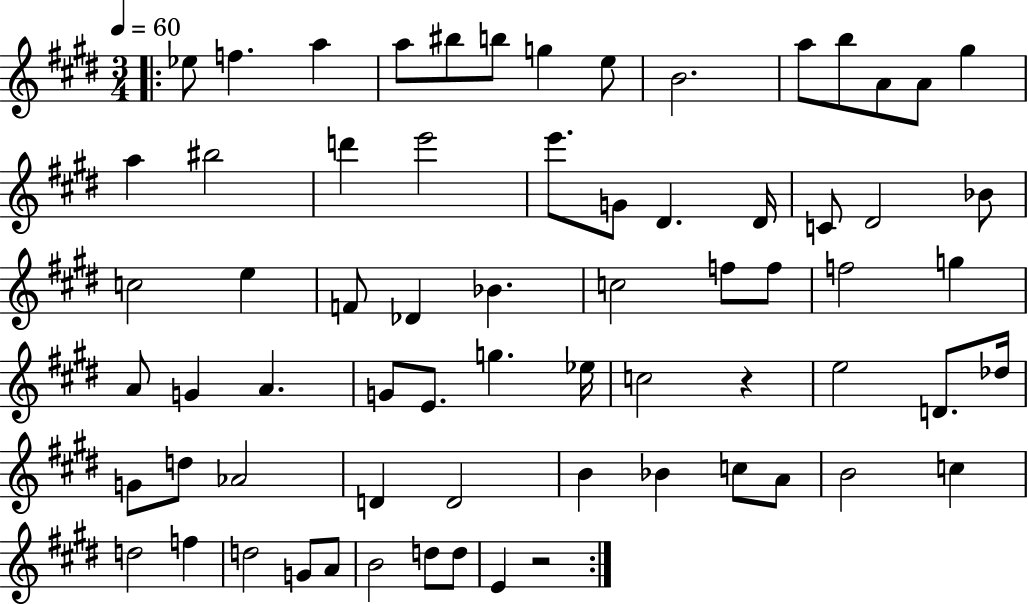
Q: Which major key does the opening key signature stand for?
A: E major